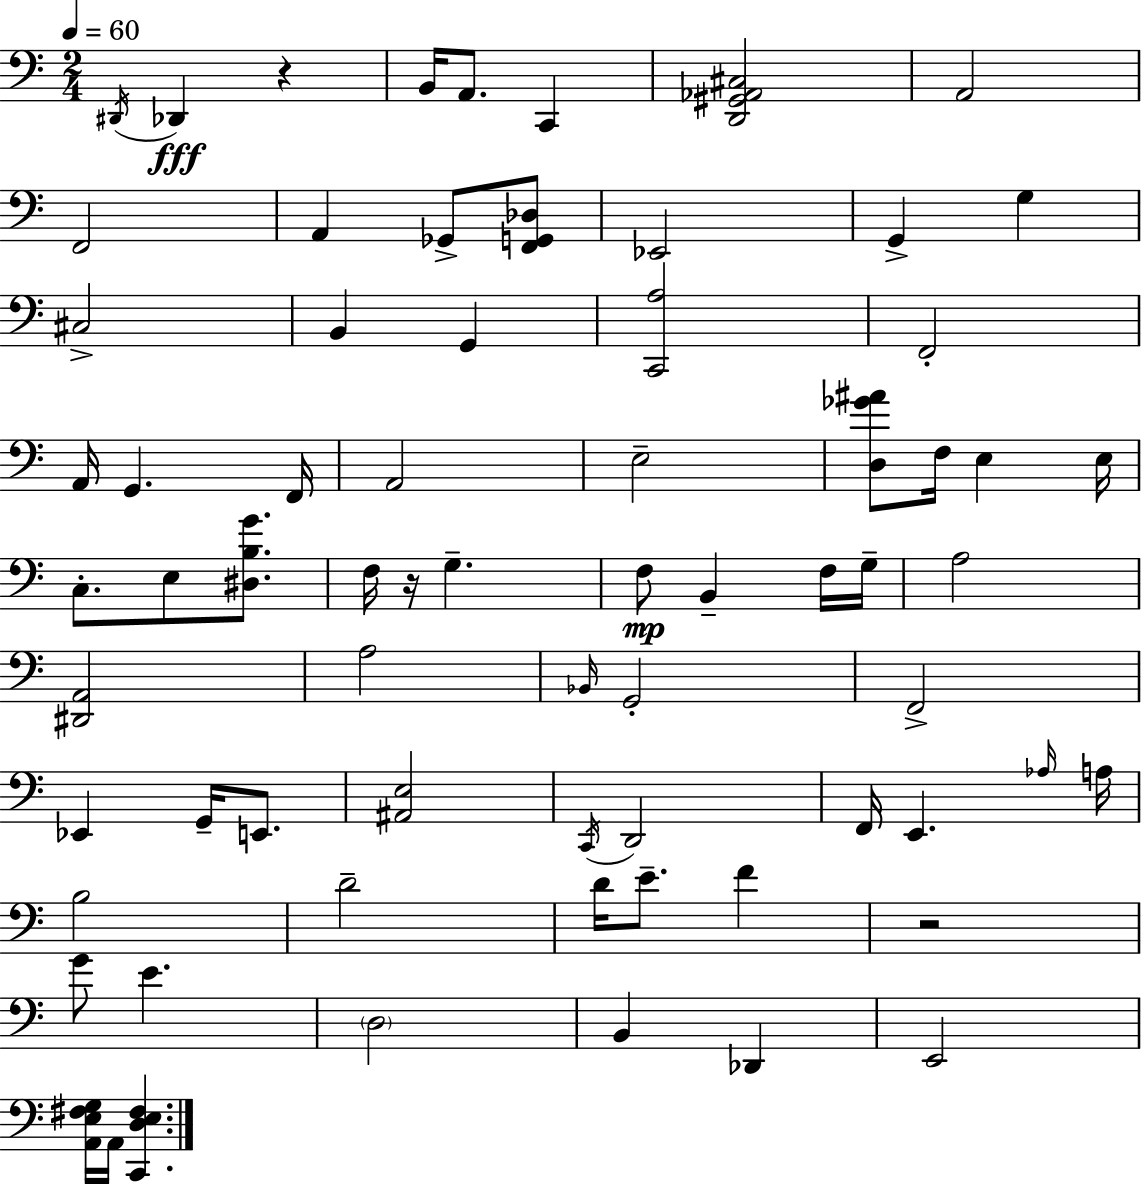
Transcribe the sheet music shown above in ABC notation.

X:1
T:
M:2/4
L:1/8
Q:1/4=60
K:Am clef=bass
{/^D,,/2} !fff!_D,,2 z2 | B,,/2 A,,3/2 C,,2 | [D,,^G,,_A,,^C,]4 | A,,4 |
F,,4 | A,,2 !accent!_G,, [F,,=G,,_D,] | _E,,4 | !accent!G,,2 G,2 |
!accent!^C,4 | B,,2 G,,2 | [C,,A,]4 | .F,,4 |
A,,/2 G,,3 F,,/2 | A,,4 | !tenuto!E,4 | [D,_G^A] F,/2 E,2 E,/2 |
.C,3/2 E, [^D,B,G]3/2 | F,/2 z/2 !tenuto!G,3 | !mp!F, !tenuto!B,,2 F,/2 !tenuto!G,/2 | A,4 |
[^D,,A,,]4 | A,4 | {_B,,/2} .G,,4 | !accent!F,,4 |
_E,,2 !tenuto!G,,/2 =E,,3/2 | [^A,,E,]4 | {/C,,/2} D,,4 | F,,/2 E,,3 {_A,/2} =A,/2 |
B,4 | !tenuto!D4 | D/2 !tenuto!E3/2 F2 | z4 |
G E3 | D,4 | B,,2 _D,,2 | E,,4 |
[A,,E,^F,G,]/2 A,,/2 [C,,D,E,^F,]3 |]